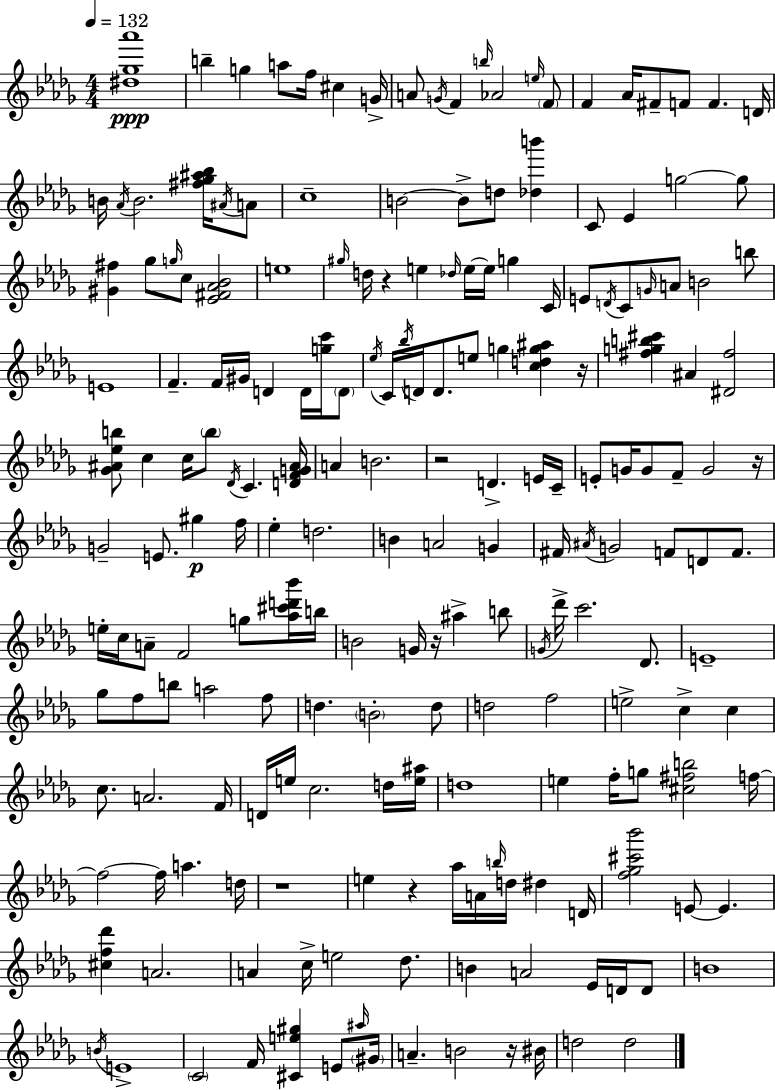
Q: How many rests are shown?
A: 8